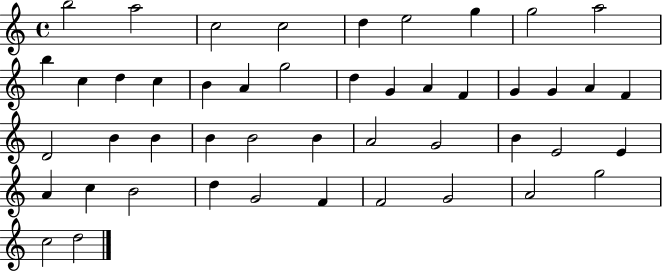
X:1
T:
M:C
L:1/8
K:C
b4 a4 | c4 c4 | d2 e4 g2 | g4 a4 |
b2 c2 d2 c2 | B2 A2 g4 | d2 G2 A2 F2 | G2 G2 A2 F2 |
D4 B2 B2 | B2 B4 B2 | A4 G4 | B2 E4 E2 |
A2 c2 B4 | d2 G4 F2 | F4 G4 | A4 g4 |
c4 d4 |]